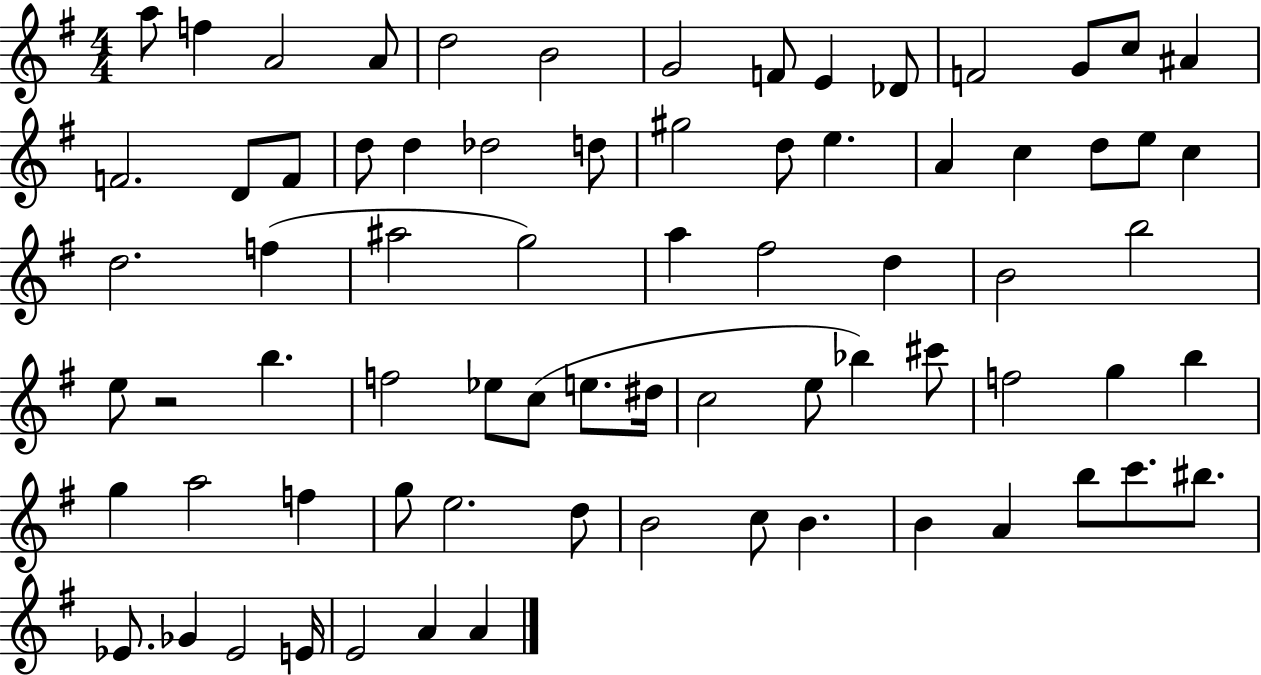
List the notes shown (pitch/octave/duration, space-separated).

A5/e F5/q A4/h A4/e D5/h B4/h G4/h F4/e E4/q Db4/e F4/h G4/e C5/e A#4/q F4/h. D4/e F4/e D5/e D5/q Db5/h D5/e G#5/h D5/e E5/q. A4/q C5/q D5/e E5/e C5/q D5/h. F5/q A#5/h G5/h A5/q F#5/h D5/q B4/h B5/h E5/e R/h B5/q. F5/h Eb5/e C5/e E5/e. D#5/s C5/h E5/e Bb5/q C#6/e F5/h G5/q B5/q G5/q A5/h F5/q G5/e E5/h. D5/e B4/h C5/e B4/q. B4/q A4/q B5/e C6/e. B#5/e. Eb4/e. Gb4/q Eb4/h E4/s E4/h A4/q A4/q